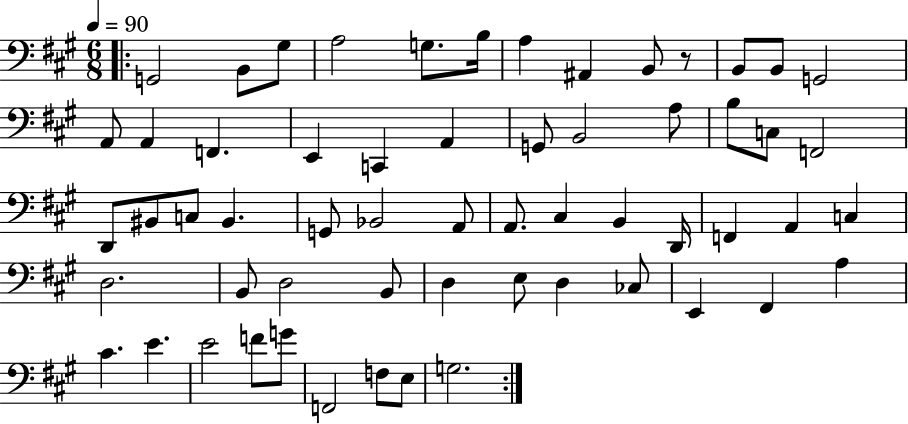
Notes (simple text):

G2/h B2/e G#3/e A3/h G3/e. B3/s A3/q A#2/q B2/e R/e B2/e B2/e G2/h A2/e A2/q F2/q. E2/q C2/q A2/q G2/e B2/h A3/e B3/e C3/e F2/h D2/e B#2/e C3/e B#2/q. G2/e Bb2/h A2/e A2/e. C#3/q B2/q D2/s F2/q A2/q C3/q D3/h. B2/e D3/h B2/e D3/q E3/e D3/q Cb3/e E2/q F#2/q A3/q C#4/q. E4/q. E4/h F4/e G4/e F2/h F3/e E3/e G3/h.